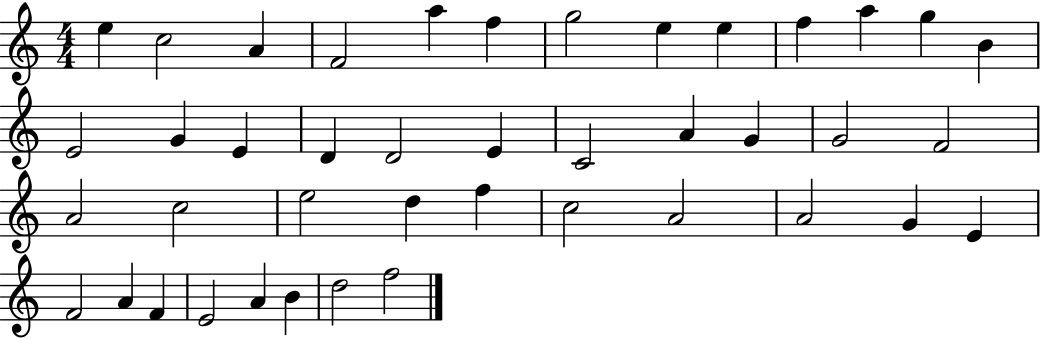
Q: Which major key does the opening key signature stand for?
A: C major